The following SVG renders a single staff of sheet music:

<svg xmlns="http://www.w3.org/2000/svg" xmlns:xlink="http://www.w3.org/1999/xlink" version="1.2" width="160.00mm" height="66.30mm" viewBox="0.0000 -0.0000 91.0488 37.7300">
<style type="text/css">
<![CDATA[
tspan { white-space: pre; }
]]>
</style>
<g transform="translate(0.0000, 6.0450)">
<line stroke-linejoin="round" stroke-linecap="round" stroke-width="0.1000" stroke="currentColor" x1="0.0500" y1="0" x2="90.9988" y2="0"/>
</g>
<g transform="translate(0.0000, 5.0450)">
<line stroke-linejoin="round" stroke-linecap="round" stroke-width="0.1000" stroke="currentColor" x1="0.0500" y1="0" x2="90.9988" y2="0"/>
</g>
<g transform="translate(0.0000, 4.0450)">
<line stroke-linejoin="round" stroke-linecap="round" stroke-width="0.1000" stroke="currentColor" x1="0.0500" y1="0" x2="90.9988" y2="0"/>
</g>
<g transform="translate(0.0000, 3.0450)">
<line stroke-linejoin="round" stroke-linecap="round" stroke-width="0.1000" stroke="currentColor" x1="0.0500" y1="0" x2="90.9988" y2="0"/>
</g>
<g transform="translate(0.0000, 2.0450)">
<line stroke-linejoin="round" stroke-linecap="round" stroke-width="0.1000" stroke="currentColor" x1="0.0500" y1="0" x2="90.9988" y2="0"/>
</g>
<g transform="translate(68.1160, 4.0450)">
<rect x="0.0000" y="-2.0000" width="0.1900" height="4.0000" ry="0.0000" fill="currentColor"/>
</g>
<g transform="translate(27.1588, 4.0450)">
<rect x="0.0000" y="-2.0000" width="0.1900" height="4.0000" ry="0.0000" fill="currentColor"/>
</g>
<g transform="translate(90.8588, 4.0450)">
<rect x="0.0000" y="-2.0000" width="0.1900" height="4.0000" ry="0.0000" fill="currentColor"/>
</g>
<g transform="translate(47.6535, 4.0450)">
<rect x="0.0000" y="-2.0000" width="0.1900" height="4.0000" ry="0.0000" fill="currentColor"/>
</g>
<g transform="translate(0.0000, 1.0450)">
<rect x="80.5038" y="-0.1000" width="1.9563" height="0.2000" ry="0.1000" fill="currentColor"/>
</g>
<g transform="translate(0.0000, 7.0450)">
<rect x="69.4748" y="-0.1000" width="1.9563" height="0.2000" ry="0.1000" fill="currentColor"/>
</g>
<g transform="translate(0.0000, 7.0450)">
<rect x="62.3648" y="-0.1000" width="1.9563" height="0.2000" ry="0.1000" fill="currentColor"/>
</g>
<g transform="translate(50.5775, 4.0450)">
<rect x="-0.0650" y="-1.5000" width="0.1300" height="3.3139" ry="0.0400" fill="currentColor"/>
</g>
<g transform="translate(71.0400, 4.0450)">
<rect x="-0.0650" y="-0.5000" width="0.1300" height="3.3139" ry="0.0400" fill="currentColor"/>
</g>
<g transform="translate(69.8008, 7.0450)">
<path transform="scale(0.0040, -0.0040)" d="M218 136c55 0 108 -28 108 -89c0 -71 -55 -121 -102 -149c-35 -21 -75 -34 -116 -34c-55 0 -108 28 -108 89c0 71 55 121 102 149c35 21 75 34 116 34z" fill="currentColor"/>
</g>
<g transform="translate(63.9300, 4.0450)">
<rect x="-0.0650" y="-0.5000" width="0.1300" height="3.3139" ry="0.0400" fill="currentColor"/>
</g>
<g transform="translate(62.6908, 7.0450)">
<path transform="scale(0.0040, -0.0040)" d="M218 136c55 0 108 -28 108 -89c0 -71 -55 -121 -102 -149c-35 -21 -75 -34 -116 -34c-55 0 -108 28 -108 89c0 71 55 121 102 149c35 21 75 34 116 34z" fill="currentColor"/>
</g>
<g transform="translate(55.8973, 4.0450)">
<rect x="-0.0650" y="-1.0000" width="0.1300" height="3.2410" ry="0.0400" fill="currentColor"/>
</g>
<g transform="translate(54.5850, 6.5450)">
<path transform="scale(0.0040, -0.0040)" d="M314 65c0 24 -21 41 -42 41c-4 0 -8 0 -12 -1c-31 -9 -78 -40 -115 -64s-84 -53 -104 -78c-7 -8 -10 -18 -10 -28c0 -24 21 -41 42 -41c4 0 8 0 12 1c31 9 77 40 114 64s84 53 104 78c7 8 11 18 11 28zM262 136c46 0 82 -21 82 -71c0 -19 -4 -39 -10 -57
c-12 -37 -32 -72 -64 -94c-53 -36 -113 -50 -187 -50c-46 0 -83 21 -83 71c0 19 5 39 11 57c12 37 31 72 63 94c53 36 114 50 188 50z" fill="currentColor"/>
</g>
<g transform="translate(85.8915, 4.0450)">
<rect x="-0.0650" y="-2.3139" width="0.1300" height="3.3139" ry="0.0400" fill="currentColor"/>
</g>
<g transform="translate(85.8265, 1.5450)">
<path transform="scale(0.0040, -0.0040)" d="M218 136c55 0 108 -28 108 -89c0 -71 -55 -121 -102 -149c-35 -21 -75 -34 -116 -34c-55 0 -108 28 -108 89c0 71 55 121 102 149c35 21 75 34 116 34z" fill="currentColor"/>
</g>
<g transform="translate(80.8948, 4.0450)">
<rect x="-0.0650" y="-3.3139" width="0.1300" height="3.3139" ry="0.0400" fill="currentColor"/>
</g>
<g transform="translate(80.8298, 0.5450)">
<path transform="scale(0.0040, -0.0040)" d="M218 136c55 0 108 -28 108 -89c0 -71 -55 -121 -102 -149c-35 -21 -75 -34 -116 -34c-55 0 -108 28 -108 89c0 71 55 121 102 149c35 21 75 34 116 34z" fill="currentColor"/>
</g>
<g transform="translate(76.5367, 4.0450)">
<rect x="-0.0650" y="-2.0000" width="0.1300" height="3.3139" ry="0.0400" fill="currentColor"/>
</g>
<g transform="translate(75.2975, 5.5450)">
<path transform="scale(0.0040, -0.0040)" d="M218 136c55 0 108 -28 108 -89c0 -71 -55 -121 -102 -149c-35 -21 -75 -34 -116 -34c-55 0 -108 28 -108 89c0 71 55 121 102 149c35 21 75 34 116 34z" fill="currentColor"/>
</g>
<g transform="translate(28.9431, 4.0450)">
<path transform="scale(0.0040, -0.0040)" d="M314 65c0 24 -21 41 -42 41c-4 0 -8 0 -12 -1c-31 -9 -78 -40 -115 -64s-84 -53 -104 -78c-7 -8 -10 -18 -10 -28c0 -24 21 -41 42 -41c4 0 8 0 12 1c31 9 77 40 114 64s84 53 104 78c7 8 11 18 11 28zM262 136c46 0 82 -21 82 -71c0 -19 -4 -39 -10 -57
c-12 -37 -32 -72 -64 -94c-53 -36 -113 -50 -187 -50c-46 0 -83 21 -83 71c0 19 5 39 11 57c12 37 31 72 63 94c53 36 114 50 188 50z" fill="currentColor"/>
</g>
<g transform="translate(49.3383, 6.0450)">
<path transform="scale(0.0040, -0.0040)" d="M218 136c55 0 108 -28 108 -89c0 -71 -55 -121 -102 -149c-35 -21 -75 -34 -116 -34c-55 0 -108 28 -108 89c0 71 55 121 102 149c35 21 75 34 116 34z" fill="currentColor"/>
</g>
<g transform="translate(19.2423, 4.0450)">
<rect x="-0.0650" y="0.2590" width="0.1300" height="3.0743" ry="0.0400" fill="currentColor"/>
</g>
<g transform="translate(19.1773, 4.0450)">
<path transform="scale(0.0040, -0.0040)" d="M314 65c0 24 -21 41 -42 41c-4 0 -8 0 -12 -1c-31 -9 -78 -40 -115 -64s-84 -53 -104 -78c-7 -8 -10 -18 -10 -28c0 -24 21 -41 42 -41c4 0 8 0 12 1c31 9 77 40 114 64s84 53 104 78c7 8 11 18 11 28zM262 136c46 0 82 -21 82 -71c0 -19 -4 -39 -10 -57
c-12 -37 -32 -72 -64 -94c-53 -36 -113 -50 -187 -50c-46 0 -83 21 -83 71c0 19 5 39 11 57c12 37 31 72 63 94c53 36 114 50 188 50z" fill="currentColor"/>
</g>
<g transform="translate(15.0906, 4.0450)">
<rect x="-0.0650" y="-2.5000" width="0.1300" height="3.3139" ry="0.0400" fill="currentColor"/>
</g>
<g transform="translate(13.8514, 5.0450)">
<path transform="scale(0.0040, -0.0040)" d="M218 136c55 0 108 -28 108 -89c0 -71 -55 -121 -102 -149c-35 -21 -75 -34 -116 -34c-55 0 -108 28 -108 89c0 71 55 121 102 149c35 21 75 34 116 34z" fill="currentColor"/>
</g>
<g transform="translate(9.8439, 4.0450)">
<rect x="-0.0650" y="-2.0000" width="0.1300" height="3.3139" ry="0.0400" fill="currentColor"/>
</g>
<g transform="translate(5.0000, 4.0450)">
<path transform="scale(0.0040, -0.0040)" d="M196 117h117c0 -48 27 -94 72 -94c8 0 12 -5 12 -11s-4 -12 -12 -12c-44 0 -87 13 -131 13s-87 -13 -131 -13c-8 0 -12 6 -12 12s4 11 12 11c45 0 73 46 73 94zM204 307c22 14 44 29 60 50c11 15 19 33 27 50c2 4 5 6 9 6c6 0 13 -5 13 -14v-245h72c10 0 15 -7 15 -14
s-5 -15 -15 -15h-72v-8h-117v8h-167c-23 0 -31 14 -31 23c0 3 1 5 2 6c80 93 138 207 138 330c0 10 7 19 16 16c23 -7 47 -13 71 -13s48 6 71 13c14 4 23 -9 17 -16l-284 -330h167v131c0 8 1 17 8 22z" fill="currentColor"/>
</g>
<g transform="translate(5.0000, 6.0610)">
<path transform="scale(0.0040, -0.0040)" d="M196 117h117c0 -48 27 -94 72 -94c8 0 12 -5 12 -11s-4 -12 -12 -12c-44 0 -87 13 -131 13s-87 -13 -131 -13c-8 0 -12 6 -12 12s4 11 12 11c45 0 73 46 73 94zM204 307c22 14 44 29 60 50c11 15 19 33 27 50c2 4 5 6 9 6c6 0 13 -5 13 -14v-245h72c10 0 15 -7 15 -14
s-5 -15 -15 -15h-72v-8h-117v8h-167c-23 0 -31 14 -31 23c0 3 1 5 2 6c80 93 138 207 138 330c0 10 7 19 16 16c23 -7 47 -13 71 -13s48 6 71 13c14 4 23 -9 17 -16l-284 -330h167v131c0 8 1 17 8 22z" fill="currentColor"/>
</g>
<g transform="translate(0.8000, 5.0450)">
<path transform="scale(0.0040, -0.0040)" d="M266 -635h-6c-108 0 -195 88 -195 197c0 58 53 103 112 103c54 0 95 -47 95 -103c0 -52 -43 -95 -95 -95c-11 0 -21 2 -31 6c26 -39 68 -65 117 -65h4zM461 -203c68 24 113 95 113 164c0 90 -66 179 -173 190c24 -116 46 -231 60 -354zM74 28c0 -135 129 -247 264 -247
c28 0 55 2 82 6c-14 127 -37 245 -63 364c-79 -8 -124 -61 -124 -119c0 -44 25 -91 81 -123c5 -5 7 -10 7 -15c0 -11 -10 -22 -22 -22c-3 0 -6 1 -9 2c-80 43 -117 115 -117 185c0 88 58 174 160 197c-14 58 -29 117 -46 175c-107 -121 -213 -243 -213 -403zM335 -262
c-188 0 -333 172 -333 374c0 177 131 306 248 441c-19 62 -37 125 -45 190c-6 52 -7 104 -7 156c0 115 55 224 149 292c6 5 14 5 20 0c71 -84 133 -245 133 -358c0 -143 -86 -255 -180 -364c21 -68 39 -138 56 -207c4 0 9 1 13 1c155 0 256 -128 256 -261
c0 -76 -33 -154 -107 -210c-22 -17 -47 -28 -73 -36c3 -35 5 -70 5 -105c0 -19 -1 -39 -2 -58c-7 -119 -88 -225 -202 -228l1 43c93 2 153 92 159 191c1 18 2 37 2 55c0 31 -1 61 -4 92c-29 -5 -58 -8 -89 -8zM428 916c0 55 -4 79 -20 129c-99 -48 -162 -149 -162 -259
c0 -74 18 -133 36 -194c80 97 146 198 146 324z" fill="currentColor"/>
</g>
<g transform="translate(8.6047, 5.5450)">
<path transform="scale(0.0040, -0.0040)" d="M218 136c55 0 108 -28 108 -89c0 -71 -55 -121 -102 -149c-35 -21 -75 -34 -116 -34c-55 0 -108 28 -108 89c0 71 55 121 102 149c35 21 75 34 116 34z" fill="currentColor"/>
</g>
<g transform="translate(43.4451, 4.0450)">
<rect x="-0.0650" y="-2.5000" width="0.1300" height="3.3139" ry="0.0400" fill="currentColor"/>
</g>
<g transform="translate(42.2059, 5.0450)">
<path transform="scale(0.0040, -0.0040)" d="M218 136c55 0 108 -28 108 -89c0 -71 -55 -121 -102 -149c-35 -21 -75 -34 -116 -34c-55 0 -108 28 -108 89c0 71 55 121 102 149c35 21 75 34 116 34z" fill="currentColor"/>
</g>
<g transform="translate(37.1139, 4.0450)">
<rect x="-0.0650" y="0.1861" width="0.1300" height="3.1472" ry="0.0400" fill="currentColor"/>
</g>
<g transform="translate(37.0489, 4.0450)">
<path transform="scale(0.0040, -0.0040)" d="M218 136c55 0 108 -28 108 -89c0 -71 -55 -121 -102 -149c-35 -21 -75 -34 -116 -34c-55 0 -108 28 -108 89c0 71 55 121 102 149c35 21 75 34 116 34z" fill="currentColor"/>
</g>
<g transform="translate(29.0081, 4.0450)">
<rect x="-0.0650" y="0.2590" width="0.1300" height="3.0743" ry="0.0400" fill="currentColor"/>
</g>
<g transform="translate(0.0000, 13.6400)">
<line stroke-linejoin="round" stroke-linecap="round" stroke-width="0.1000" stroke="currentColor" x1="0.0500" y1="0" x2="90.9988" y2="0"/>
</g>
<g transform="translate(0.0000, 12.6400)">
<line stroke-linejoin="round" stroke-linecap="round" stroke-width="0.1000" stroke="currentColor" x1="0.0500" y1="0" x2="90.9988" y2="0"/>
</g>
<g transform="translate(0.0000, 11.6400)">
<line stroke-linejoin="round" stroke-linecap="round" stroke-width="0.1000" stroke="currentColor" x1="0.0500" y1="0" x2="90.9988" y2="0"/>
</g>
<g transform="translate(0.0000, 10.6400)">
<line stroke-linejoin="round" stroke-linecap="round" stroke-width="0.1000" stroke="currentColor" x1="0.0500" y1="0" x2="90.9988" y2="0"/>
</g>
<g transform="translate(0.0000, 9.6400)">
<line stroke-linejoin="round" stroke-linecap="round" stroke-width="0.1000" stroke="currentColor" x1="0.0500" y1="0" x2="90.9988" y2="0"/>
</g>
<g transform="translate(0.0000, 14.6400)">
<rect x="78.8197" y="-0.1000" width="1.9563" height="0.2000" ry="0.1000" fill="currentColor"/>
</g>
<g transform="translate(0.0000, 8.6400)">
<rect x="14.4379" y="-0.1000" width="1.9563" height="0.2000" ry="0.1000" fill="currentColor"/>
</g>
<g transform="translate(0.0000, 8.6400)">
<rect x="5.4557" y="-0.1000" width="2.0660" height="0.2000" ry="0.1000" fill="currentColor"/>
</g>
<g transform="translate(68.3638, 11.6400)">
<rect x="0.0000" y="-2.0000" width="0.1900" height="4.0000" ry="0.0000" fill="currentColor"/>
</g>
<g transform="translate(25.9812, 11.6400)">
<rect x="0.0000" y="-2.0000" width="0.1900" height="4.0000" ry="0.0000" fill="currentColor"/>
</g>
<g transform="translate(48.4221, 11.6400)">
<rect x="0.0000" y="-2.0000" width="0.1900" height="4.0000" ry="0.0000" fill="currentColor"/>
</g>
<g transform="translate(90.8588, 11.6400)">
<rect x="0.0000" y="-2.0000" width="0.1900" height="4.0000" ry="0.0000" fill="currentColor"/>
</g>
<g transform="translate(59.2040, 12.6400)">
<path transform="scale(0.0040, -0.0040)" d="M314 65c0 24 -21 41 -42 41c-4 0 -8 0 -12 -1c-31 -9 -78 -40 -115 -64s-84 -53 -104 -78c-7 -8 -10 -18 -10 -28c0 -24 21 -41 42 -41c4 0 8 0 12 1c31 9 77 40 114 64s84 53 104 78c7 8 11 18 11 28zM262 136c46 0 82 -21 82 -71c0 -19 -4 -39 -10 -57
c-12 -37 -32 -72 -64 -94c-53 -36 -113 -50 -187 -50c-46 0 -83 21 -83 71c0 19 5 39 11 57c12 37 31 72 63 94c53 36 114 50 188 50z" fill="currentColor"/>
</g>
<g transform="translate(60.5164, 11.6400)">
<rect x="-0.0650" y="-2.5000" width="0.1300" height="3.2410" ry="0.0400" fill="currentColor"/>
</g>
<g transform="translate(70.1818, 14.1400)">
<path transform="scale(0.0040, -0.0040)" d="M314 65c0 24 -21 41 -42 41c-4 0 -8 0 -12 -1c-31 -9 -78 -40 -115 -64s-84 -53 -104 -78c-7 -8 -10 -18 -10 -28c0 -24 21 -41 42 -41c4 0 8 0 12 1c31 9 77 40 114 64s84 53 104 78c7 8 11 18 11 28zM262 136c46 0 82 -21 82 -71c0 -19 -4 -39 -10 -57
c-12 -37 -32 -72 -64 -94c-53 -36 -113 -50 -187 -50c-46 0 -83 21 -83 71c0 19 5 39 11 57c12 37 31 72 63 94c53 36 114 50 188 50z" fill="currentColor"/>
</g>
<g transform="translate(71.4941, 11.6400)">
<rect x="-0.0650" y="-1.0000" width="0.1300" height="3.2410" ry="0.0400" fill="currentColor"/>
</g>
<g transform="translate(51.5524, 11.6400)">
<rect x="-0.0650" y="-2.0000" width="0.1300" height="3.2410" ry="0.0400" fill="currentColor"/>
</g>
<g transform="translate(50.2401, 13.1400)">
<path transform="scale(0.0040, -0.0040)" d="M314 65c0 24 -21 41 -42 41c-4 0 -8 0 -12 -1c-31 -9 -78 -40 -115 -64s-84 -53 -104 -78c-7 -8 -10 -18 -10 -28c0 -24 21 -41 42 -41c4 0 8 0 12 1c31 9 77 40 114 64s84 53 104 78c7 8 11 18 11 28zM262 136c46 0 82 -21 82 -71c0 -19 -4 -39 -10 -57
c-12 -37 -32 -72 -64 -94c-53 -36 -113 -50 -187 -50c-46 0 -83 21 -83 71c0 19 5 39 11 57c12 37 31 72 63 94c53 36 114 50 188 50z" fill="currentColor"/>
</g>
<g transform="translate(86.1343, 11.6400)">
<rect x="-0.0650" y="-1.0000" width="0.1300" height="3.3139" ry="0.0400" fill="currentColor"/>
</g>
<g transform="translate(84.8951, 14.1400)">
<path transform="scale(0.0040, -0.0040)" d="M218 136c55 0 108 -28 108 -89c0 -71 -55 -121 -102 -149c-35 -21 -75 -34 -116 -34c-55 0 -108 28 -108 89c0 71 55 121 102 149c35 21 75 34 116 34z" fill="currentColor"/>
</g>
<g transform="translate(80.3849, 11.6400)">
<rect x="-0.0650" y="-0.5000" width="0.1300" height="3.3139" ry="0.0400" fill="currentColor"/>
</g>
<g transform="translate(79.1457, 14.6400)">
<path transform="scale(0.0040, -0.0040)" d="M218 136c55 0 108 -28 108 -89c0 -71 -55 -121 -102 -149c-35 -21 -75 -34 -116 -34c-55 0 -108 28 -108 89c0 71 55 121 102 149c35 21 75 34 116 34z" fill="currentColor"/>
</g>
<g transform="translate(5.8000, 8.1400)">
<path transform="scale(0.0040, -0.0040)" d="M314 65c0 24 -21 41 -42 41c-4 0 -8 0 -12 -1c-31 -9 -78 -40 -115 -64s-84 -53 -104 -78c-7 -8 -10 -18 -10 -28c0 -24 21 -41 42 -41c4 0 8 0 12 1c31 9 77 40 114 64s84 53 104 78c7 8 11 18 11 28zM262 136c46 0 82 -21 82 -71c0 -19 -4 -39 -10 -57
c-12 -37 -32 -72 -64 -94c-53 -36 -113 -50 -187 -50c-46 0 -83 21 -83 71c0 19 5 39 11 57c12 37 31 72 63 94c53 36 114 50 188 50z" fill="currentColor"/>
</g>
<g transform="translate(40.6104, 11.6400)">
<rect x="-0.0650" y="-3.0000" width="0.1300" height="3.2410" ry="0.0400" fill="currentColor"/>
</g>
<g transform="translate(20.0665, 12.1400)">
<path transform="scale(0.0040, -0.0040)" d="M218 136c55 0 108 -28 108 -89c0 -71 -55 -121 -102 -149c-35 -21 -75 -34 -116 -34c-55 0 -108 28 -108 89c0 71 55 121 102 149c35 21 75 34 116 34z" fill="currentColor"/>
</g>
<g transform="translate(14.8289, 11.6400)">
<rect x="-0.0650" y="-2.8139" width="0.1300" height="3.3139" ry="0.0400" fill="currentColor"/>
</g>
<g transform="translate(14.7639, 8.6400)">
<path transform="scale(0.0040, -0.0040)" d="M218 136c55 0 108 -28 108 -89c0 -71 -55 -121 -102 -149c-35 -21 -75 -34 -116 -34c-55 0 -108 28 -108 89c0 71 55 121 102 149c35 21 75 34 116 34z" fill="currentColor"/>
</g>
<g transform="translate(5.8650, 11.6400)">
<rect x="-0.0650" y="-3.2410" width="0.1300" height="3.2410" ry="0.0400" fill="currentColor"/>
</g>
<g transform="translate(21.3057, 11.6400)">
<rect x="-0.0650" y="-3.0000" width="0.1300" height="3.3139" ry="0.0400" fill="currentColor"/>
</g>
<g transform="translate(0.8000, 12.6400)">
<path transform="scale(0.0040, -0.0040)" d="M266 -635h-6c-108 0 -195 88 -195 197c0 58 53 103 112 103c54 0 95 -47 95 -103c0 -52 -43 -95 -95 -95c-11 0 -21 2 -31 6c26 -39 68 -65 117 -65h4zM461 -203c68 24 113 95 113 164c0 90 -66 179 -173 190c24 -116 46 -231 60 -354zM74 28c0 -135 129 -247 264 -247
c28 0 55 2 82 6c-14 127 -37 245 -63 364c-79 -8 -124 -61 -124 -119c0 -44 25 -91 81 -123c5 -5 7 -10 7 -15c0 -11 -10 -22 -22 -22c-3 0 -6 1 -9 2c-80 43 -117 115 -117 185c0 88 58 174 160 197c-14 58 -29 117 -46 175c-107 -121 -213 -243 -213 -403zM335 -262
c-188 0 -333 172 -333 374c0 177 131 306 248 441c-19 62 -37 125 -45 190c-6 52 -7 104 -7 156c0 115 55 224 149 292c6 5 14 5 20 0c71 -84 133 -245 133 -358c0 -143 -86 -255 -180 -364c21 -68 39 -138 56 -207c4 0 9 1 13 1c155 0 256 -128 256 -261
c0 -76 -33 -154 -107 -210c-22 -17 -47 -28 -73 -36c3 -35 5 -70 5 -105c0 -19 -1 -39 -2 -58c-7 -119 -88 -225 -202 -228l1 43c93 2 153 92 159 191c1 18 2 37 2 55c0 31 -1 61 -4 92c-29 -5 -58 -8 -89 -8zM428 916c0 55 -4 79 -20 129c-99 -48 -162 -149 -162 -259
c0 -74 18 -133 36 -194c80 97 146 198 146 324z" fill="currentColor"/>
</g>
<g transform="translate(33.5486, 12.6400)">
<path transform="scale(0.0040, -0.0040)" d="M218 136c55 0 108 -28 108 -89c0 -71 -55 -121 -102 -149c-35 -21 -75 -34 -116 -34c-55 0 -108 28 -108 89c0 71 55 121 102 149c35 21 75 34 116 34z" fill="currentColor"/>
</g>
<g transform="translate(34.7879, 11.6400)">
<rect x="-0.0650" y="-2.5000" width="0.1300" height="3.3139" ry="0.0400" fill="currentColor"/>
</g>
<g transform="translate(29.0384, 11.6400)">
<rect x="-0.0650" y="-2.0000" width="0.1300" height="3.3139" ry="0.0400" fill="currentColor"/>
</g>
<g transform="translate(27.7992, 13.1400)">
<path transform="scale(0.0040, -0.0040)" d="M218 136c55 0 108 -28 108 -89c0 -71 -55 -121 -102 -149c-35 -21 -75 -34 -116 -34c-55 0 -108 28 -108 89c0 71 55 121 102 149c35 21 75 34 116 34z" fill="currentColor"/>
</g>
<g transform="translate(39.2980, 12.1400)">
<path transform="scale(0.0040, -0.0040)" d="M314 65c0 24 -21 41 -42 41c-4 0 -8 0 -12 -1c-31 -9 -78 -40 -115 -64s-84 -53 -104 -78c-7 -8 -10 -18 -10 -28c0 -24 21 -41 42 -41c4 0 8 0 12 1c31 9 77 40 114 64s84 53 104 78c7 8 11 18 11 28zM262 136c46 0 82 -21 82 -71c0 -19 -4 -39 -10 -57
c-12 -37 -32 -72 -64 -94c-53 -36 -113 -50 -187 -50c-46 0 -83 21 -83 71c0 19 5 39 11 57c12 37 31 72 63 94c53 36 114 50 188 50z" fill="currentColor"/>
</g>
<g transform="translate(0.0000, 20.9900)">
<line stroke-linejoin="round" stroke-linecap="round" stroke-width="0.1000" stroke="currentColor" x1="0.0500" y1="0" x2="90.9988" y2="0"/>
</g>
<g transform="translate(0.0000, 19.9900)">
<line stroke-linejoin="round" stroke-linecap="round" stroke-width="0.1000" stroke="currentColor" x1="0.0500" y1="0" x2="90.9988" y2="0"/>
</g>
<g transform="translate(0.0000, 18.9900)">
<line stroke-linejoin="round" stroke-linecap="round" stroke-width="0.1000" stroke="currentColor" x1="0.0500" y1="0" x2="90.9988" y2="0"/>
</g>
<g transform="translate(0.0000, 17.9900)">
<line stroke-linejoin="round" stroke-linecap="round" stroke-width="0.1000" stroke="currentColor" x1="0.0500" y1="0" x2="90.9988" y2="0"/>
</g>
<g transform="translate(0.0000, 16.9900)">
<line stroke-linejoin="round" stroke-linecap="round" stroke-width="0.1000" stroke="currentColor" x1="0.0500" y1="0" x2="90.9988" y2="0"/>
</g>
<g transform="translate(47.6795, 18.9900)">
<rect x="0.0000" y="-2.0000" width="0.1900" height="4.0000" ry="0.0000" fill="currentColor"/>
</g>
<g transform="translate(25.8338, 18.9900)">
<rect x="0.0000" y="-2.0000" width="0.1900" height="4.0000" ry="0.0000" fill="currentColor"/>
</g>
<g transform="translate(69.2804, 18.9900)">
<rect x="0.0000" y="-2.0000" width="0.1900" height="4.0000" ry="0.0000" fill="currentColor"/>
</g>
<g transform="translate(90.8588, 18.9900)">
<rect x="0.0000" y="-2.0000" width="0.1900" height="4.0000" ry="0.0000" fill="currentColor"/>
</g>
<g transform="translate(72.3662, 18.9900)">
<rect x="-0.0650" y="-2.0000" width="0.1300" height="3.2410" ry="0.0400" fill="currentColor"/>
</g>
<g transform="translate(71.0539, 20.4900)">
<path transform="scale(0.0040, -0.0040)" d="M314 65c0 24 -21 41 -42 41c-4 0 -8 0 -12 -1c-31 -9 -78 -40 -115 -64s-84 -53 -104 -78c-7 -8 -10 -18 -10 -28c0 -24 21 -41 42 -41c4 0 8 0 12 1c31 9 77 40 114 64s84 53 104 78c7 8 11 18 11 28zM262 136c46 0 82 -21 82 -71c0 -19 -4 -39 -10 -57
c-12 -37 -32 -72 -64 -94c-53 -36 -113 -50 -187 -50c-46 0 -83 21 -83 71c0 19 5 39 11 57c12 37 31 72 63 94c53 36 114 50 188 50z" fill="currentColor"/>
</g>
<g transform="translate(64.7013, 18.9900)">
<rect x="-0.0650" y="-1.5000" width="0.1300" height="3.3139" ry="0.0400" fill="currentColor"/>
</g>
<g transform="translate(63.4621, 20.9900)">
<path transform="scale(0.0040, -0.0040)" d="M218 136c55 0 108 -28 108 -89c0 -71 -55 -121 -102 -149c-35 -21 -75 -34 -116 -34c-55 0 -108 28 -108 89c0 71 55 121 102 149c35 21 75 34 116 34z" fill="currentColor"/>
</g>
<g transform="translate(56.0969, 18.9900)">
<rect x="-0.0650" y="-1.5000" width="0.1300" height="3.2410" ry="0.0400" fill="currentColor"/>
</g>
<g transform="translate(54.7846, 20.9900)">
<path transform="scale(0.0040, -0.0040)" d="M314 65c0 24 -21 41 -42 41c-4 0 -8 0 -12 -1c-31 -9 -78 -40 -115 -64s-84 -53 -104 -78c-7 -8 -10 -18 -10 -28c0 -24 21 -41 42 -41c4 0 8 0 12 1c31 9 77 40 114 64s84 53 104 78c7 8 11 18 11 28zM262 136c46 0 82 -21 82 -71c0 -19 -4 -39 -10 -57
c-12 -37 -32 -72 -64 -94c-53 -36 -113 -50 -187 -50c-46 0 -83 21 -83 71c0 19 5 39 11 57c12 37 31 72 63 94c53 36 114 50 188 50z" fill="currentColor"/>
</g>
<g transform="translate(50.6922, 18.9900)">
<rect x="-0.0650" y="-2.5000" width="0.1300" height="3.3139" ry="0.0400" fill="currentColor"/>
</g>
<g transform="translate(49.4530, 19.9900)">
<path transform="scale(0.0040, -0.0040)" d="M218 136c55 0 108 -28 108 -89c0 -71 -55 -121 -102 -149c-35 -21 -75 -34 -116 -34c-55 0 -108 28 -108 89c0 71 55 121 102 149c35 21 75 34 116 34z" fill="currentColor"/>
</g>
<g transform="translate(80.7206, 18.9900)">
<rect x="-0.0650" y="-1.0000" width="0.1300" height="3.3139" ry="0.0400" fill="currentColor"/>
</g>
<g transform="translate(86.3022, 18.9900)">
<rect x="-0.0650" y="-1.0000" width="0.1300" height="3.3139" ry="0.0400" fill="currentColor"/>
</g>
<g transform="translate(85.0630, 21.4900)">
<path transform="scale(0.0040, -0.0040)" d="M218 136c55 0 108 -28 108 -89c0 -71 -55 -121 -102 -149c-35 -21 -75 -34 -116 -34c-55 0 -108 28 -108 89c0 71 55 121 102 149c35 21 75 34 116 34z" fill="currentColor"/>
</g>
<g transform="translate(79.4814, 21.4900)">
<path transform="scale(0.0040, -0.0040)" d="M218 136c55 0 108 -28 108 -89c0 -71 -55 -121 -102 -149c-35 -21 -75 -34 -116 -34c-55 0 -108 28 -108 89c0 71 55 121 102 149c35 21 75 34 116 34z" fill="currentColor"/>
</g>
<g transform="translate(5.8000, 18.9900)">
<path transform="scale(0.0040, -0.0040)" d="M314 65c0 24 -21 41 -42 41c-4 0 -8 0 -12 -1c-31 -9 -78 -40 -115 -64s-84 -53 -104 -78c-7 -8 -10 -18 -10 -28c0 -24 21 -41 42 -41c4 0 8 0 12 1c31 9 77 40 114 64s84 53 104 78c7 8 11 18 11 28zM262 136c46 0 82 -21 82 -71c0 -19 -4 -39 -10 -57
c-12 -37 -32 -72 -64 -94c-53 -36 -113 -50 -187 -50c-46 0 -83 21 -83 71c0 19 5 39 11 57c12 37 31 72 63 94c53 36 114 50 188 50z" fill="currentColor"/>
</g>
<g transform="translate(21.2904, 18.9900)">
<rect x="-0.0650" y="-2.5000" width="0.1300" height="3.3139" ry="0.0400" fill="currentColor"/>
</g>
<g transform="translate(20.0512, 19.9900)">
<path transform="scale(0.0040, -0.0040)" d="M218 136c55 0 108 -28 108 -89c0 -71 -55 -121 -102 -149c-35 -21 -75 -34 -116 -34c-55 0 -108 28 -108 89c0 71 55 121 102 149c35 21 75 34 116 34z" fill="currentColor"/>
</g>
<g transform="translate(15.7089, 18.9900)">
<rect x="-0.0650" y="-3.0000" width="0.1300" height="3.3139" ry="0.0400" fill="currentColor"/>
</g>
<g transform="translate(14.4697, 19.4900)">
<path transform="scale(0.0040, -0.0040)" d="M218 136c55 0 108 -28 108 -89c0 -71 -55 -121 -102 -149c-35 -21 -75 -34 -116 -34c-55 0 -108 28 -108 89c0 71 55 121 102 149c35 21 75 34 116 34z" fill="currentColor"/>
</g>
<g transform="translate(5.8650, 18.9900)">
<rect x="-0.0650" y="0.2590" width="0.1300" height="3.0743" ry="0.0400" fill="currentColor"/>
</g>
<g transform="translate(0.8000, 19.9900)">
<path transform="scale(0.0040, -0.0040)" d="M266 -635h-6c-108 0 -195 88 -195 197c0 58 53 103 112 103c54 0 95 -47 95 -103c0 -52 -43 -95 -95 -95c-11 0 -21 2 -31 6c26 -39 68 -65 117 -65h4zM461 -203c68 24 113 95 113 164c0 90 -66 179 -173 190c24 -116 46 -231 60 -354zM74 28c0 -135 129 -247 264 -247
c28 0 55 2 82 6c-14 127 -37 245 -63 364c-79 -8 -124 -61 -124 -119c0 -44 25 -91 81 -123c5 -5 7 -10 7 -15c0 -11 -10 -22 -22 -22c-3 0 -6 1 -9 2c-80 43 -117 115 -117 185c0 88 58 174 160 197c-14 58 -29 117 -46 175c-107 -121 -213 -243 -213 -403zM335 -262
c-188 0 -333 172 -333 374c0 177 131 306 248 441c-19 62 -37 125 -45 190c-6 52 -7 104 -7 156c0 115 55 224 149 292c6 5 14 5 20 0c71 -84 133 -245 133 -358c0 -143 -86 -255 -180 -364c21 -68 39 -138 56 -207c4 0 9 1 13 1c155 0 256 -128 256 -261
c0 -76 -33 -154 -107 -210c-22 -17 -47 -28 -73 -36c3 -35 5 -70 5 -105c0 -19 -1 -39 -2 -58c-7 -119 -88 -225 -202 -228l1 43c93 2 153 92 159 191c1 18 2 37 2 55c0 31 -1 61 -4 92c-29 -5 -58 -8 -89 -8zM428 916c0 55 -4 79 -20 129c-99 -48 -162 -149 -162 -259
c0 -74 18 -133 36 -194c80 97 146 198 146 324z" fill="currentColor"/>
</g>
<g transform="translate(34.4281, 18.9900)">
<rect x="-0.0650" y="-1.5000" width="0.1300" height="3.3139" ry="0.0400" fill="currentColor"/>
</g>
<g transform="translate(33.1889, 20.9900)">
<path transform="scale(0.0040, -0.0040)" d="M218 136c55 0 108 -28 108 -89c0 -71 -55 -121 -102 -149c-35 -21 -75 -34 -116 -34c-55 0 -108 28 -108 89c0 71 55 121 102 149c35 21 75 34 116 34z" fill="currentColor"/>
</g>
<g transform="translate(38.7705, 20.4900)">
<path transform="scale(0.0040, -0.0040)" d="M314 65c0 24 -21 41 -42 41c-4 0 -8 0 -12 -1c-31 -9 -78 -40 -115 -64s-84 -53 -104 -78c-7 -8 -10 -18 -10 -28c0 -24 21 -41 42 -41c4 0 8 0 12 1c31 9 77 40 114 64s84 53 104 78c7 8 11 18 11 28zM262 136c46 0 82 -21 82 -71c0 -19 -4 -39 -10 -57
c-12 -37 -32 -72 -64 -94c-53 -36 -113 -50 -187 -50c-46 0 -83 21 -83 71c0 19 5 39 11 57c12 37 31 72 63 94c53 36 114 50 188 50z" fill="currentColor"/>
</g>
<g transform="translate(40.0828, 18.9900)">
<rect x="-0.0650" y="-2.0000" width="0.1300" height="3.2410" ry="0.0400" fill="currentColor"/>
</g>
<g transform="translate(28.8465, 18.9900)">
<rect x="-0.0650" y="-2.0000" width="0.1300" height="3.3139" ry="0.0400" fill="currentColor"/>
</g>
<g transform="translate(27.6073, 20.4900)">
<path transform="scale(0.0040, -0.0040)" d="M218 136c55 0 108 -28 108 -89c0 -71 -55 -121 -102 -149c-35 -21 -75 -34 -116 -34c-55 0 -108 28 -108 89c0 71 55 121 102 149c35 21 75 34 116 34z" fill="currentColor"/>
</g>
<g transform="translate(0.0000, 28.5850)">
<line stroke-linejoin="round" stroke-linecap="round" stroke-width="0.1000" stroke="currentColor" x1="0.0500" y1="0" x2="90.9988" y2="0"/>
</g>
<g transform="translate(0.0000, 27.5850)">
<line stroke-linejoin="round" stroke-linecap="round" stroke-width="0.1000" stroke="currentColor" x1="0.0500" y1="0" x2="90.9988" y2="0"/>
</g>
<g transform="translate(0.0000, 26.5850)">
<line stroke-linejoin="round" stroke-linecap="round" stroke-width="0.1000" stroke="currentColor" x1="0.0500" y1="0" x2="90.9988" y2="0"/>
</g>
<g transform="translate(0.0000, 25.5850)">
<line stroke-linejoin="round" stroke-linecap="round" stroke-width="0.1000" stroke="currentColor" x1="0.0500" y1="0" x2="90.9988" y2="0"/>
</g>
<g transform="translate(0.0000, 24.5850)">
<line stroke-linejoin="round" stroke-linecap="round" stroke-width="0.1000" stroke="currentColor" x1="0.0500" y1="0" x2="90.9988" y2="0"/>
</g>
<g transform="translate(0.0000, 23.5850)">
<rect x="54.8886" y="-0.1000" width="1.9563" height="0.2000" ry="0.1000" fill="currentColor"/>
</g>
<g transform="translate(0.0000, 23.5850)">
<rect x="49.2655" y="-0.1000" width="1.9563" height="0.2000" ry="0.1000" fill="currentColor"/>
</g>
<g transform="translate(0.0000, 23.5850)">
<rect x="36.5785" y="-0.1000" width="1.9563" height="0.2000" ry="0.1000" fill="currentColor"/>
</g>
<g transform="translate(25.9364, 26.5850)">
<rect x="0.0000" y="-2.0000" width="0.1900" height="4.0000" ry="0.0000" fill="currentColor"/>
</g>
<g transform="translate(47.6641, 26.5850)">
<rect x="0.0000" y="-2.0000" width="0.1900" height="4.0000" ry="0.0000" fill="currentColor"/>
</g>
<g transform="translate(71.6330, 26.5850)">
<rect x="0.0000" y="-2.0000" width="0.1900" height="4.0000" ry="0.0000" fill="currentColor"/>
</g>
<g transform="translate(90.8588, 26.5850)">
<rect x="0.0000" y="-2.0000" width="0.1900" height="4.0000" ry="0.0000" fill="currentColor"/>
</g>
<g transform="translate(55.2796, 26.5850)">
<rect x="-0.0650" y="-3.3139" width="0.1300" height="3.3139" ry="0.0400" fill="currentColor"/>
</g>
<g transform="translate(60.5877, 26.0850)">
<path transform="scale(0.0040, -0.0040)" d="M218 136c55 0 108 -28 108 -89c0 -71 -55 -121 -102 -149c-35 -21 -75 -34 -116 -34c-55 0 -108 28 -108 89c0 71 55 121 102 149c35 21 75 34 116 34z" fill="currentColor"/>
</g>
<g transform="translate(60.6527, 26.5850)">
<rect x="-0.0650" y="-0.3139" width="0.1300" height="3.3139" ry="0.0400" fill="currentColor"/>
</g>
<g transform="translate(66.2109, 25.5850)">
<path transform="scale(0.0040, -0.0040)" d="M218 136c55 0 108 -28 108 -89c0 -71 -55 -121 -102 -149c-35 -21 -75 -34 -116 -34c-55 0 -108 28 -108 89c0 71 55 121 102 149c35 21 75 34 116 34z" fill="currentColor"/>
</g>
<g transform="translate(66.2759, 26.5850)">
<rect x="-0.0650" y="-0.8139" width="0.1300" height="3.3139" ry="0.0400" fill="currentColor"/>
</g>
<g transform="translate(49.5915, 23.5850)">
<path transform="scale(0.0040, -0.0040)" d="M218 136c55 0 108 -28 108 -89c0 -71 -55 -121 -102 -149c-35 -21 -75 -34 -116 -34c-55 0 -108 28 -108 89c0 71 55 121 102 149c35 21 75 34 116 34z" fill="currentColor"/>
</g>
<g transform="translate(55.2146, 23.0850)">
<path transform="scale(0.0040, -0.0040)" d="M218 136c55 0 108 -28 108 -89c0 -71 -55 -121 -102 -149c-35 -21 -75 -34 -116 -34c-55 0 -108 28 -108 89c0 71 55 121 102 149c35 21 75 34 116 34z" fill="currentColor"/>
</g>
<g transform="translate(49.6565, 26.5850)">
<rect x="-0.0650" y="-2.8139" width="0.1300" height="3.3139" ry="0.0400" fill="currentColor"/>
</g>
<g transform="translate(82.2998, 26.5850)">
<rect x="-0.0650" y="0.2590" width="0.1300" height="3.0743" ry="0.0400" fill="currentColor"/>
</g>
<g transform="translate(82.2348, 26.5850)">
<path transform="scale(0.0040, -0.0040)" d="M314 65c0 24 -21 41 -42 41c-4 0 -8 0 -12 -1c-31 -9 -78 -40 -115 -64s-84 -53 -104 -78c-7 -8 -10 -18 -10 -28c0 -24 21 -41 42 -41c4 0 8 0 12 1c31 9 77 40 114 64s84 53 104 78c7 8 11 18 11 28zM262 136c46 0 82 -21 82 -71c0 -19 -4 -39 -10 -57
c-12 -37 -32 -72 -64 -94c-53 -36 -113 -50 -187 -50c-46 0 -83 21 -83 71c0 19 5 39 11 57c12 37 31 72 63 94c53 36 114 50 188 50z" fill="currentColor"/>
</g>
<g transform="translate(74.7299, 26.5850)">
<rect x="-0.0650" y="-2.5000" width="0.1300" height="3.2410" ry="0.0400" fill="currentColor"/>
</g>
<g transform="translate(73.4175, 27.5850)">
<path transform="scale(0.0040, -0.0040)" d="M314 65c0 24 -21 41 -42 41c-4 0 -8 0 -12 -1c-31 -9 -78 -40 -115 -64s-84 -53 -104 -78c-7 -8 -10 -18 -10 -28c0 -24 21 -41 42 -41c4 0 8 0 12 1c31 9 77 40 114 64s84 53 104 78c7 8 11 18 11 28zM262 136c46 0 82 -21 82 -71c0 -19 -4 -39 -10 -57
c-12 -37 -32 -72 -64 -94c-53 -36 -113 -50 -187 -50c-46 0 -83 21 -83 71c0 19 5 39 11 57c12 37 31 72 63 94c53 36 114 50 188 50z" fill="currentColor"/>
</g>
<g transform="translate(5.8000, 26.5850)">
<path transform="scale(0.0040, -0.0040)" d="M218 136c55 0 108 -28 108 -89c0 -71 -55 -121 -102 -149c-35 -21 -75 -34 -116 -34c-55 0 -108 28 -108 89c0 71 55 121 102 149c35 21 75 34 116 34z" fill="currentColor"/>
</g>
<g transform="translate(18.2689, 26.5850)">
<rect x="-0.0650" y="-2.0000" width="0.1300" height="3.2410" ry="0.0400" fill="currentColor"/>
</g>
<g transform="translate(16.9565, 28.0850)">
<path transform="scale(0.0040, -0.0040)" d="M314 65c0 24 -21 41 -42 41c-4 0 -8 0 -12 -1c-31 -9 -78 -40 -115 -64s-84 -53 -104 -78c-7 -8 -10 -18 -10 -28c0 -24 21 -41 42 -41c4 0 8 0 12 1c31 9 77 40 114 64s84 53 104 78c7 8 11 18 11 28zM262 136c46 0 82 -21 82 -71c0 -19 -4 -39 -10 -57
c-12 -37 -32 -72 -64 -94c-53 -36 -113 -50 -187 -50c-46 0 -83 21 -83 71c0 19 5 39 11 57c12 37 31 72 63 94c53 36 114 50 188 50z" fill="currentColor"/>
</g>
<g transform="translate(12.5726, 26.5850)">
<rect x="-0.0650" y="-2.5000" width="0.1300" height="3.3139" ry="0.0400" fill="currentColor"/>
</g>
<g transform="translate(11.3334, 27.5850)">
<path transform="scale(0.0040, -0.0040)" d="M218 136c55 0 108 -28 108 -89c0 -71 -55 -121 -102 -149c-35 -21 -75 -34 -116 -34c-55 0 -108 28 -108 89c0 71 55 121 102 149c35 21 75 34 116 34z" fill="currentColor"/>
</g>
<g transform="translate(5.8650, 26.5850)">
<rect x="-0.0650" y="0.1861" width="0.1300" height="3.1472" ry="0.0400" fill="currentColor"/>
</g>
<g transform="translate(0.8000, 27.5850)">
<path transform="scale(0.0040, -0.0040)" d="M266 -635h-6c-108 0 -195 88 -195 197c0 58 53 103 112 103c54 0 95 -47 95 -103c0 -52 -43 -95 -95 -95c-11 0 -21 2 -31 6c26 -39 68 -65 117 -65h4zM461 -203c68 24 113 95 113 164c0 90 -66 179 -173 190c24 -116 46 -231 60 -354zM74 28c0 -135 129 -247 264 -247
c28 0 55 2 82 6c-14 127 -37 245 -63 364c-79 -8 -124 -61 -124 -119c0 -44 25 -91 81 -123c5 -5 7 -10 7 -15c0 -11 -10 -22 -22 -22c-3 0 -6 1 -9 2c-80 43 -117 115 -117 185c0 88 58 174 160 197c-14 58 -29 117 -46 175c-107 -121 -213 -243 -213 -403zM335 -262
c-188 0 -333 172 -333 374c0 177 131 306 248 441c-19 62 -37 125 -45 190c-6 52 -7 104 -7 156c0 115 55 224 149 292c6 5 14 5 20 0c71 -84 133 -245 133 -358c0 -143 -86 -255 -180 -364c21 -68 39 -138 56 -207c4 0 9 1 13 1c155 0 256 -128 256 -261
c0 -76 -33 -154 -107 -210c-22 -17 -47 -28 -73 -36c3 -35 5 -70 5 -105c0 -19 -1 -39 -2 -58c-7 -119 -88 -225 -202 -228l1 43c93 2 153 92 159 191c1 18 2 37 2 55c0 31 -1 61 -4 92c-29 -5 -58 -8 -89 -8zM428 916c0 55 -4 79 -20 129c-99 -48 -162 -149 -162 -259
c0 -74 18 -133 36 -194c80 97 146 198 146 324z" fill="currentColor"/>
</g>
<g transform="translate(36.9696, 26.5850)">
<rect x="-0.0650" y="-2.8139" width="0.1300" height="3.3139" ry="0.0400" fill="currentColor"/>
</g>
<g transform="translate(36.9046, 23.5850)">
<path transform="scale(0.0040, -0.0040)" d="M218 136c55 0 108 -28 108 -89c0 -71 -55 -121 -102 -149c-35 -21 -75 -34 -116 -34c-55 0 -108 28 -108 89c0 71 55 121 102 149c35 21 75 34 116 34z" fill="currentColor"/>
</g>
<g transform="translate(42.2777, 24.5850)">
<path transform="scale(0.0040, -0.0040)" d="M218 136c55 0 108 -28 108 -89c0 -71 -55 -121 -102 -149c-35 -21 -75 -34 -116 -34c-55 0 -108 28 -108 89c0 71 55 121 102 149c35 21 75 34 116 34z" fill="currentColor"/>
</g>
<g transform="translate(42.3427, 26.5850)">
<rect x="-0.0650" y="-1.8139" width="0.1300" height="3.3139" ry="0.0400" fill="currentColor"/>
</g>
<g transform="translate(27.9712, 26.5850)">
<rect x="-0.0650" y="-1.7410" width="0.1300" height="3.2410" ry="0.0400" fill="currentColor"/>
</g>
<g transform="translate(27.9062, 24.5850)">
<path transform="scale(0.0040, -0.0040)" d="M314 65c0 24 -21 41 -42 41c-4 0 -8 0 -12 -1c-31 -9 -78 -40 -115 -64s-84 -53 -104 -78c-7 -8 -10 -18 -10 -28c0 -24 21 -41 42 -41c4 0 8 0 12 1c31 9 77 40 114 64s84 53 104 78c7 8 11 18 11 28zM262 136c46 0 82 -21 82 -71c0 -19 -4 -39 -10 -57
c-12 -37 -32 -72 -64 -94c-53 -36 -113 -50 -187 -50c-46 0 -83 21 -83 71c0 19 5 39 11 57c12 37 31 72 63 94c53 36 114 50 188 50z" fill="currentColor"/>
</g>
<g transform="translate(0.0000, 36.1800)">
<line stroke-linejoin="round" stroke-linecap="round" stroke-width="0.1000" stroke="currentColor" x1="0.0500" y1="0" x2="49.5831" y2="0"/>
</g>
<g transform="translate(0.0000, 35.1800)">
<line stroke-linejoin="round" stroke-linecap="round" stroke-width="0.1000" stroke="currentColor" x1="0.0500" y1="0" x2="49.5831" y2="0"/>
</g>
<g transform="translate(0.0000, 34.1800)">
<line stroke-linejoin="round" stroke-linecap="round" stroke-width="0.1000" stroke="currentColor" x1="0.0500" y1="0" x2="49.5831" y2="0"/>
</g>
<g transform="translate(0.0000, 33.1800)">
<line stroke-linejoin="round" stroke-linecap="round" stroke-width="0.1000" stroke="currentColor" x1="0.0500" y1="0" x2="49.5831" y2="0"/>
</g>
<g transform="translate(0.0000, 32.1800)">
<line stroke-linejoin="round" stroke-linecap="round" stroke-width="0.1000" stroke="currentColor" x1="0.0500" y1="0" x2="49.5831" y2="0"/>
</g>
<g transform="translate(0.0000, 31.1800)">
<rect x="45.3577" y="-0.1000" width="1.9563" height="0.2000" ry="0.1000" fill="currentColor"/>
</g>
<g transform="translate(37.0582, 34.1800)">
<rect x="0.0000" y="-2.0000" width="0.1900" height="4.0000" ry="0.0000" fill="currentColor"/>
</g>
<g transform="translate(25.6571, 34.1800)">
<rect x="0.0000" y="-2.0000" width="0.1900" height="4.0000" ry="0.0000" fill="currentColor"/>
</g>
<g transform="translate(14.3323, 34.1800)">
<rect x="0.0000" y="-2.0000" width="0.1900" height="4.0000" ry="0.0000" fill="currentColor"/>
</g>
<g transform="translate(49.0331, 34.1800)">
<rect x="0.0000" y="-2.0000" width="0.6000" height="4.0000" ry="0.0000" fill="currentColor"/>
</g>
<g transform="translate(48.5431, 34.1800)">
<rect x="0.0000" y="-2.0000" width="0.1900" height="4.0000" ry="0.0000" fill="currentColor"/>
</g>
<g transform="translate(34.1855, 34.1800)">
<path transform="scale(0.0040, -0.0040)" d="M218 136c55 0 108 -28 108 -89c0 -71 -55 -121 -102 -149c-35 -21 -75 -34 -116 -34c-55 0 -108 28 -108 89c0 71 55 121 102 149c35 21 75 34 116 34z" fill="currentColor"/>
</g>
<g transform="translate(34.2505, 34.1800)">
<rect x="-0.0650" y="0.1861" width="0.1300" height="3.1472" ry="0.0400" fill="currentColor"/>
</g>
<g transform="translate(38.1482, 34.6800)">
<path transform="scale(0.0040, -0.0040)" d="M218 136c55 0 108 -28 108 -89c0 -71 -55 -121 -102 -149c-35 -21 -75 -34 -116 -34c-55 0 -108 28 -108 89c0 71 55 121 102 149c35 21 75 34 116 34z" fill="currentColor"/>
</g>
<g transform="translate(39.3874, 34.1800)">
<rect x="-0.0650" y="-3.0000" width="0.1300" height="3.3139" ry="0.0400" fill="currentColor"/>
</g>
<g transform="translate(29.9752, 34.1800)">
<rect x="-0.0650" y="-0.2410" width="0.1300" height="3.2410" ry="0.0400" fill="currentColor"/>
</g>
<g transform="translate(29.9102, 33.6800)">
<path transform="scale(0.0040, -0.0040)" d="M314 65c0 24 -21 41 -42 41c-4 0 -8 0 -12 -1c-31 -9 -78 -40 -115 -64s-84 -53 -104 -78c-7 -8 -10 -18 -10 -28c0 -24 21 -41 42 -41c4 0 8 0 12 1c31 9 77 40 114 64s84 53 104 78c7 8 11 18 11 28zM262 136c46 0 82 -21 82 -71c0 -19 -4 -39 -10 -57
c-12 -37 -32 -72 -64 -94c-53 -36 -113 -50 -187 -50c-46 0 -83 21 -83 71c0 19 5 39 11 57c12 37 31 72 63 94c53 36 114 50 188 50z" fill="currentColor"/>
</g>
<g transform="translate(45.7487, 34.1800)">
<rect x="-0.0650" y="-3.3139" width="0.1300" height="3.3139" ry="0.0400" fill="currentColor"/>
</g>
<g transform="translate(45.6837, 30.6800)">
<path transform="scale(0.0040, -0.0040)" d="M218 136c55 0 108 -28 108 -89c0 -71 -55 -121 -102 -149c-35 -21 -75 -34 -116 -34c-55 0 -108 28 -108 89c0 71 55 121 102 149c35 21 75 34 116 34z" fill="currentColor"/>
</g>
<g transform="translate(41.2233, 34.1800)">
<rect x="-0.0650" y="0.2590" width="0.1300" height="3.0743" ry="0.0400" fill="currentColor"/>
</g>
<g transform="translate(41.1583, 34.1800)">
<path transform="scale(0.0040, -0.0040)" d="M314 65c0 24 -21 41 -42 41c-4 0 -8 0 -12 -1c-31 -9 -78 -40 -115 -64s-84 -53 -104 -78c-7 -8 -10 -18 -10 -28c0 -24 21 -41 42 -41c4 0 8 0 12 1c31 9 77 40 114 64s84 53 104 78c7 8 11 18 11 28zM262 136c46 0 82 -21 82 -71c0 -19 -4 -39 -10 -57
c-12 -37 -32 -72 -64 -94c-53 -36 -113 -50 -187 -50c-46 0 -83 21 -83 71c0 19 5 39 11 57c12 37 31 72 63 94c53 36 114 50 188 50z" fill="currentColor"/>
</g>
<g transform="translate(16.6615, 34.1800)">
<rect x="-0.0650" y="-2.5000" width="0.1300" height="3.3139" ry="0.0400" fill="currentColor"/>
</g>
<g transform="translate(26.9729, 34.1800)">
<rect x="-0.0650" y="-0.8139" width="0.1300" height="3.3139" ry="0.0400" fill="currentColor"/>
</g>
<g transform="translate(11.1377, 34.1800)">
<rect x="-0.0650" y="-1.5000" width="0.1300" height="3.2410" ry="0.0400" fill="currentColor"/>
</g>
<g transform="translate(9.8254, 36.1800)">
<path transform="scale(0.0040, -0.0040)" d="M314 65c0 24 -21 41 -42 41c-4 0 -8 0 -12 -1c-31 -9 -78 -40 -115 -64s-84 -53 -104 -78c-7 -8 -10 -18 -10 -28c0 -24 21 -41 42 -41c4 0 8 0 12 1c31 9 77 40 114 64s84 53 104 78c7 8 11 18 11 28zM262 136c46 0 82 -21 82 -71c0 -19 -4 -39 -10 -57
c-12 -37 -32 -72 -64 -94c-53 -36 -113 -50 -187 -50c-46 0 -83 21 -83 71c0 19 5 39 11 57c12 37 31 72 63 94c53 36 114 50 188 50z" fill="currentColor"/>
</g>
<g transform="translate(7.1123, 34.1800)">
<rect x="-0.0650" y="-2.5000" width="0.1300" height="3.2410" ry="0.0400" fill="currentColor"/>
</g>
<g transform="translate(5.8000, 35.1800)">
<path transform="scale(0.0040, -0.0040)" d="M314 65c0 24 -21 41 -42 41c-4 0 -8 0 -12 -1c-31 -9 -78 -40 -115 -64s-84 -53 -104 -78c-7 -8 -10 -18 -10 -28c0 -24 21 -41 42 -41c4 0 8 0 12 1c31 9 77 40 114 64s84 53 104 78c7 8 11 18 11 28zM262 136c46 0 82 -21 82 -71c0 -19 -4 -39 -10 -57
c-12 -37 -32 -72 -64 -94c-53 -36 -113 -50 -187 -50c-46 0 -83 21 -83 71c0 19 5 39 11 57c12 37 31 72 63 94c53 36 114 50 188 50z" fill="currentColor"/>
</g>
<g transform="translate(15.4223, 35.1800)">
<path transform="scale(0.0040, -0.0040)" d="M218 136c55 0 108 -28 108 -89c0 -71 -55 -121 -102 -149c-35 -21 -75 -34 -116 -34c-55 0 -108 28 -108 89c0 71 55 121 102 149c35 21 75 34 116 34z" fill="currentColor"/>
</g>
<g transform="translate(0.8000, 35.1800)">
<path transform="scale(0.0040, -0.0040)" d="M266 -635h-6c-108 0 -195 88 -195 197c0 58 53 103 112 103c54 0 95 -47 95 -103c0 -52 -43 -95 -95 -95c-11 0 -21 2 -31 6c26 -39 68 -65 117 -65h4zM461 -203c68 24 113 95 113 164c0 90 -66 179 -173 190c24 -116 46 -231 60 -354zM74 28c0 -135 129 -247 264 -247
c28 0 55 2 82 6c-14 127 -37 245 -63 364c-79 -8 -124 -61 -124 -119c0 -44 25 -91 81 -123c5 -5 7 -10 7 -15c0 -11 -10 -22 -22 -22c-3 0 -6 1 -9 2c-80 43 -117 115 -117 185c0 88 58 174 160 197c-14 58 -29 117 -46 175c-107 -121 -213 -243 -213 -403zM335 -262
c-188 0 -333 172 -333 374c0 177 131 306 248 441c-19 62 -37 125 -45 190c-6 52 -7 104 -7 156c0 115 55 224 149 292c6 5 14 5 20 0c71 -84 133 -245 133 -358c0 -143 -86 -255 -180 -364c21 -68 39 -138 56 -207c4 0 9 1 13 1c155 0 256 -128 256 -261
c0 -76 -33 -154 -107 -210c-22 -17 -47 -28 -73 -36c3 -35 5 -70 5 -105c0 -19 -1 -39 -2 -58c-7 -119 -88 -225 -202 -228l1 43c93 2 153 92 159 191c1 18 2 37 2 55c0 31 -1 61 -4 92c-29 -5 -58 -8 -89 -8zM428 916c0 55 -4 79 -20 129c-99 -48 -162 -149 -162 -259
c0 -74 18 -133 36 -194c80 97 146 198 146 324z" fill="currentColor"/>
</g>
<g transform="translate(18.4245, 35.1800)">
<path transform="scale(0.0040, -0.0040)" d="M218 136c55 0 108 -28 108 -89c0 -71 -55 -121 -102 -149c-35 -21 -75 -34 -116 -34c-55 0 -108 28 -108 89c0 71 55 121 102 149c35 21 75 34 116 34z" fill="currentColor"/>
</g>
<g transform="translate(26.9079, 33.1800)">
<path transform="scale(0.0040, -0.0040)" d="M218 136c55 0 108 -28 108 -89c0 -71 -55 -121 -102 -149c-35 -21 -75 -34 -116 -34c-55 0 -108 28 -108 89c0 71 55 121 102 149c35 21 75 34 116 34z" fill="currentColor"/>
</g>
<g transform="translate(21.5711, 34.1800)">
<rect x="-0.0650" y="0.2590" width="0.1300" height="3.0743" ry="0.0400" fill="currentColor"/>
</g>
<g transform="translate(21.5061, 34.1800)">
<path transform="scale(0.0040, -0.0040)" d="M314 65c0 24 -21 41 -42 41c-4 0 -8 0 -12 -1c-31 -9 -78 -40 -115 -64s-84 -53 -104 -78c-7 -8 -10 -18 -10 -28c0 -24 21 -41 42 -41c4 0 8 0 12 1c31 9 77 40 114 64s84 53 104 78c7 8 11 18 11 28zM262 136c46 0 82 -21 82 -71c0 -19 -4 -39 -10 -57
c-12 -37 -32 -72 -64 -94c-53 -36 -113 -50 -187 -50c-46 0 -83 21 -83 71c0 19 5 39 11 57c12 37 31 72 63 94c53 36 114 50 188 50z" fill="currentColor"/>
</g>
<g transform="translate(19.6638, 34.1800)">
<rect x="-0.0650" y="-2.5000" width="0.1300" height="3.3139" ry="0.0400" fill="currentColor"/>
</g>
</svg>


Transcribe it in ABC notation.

X:1
T:
M:4/4
L:1/8
K:C
F2 G2 B4 | B4 B2 G2 | E2 D4 C2 | C2 F2 b2 g2 |
b4 a2 A2 | F2 G2 A4 | F4 G4 | D4 C2 D2 |
B4 A2 G2 | F2 E2 F4 | G2 E4 E2 | F4 D2 D2 |
B2 G2 F4 | f4 a2 f2 | a2 b2 c2 d2 | G4 B4 |
G4 E4 | G2 G2 B4 | d2 c4 B2 | A2 B4 b2 |]